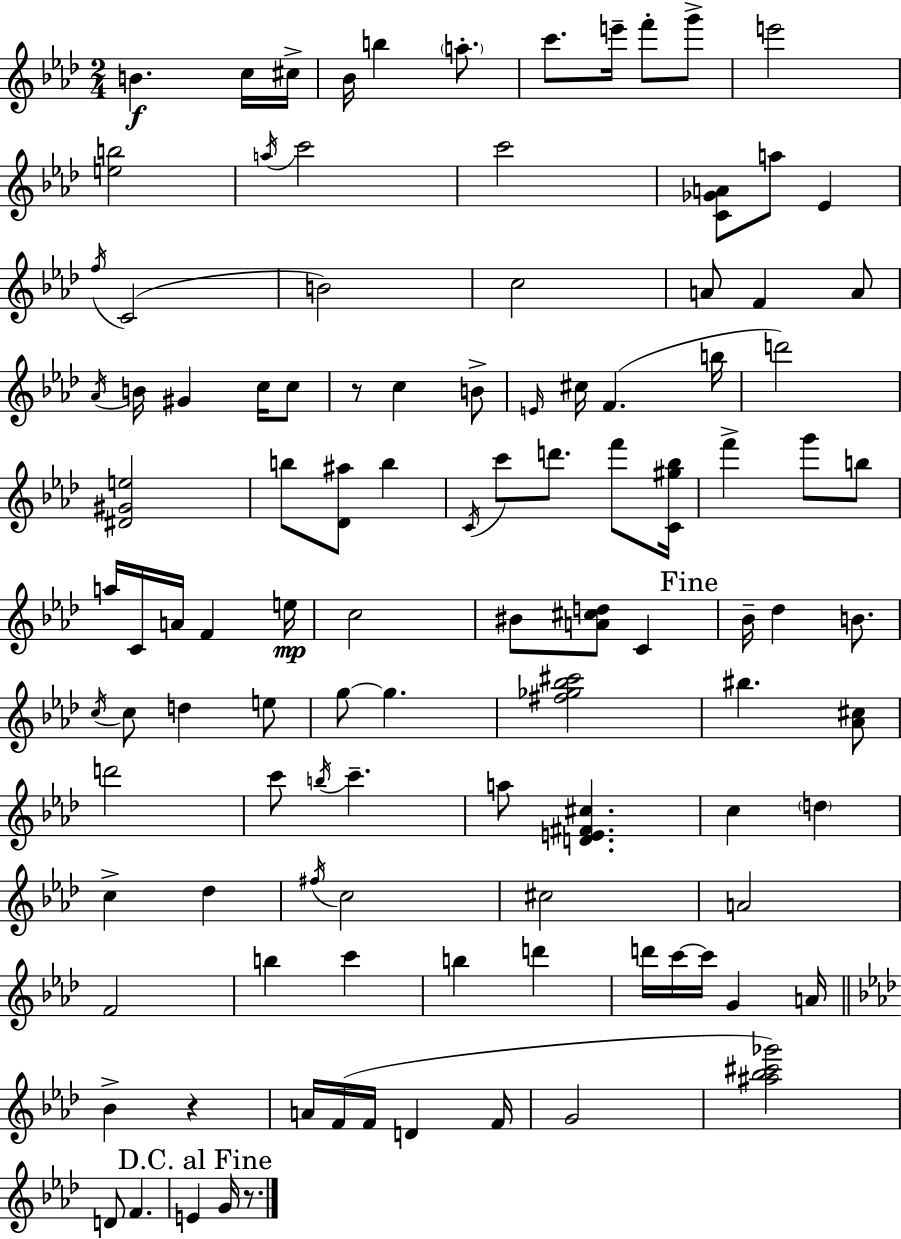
B4/q. C5/s C#5/s Bb4/s B5/q A5/e. C6/e. E6/s F6/e G6/e E6/h [E5,B5]/h {A5/s} C6/h C6/h [C4,Gb4,A4]/e A5/e Eb4/q {F5/s} C4/h B4/h C5/h A4/e F4/q A4/e {Ab4/s} B4/s G#4/q C5/s C5/e R/e C5/q B4/e {E4/s} C#5/s F4/q. B5/s D6/h [D#4,G#4,E5]/h B5/e [Db4,A#5]/e B5/q {C4/s} C6/e D6/e. F6/e [C4,G#5,Bb5]/s F6/q G6/e B5/e A5/s C4/s A4/s F4/q E5/s C5/h B#4/e [A4,C#5,D5]/e C4/q Bb4/s Db5/q B4/e. {C5/s} C5/e D5/q E5/e G5/e G5/q. [F#5,Gb5,Bb5,C#6]/h B#5/q. [Ab4,C#5]/e D6/h C6/e {B5/s} C6/q. A5/e [D4,E4,F#4,C#5]/q. C5/q D5/q C5/q Db5/q {F#5/s} C5/h C#5/h A4/h F4/h B5/q C6/q B5/q D6/q D6/s C6/s C6/s G4/q A4/s Bb4/q R/q A4/s F4/s F4/s D4/q F4/s G4/h [A#5,Bb5,C#6,Gb6]/h D4/e F4/q. E4/q G4/s R/e.